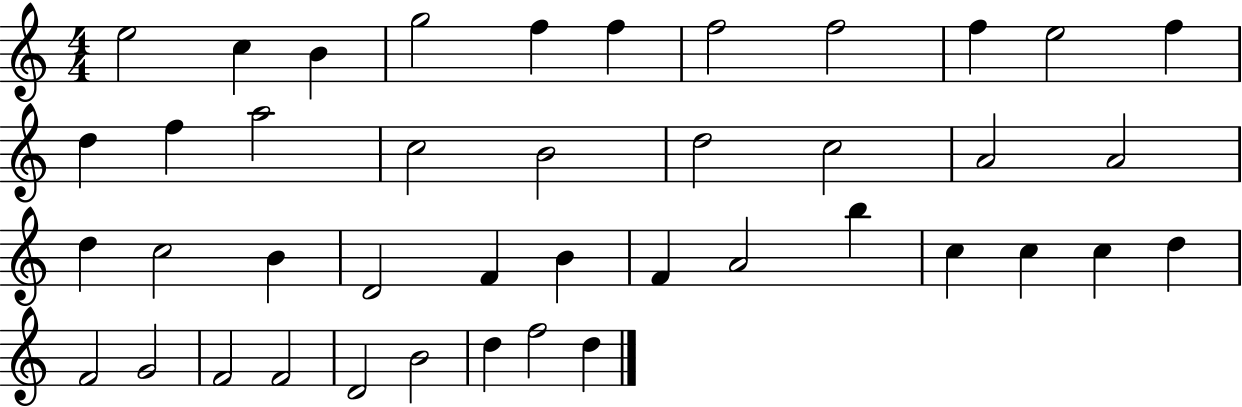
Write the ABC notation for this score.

X:1
T:
M:4/4
L:1/8
K:C
e4 c2 B2 | g4 f2 f2 | f4 f4 | f2 e4 f2 |
d2 f2 a4 | c4 B4 | d4 c4 | A4 A4 |
d2 c4 B2 | D4 F2 B2 | F2 A4 b2 | c2 c2 c2 d2 |
F4 G4 | F4 F4 | D4 B4 | d2 f4 d2 |]